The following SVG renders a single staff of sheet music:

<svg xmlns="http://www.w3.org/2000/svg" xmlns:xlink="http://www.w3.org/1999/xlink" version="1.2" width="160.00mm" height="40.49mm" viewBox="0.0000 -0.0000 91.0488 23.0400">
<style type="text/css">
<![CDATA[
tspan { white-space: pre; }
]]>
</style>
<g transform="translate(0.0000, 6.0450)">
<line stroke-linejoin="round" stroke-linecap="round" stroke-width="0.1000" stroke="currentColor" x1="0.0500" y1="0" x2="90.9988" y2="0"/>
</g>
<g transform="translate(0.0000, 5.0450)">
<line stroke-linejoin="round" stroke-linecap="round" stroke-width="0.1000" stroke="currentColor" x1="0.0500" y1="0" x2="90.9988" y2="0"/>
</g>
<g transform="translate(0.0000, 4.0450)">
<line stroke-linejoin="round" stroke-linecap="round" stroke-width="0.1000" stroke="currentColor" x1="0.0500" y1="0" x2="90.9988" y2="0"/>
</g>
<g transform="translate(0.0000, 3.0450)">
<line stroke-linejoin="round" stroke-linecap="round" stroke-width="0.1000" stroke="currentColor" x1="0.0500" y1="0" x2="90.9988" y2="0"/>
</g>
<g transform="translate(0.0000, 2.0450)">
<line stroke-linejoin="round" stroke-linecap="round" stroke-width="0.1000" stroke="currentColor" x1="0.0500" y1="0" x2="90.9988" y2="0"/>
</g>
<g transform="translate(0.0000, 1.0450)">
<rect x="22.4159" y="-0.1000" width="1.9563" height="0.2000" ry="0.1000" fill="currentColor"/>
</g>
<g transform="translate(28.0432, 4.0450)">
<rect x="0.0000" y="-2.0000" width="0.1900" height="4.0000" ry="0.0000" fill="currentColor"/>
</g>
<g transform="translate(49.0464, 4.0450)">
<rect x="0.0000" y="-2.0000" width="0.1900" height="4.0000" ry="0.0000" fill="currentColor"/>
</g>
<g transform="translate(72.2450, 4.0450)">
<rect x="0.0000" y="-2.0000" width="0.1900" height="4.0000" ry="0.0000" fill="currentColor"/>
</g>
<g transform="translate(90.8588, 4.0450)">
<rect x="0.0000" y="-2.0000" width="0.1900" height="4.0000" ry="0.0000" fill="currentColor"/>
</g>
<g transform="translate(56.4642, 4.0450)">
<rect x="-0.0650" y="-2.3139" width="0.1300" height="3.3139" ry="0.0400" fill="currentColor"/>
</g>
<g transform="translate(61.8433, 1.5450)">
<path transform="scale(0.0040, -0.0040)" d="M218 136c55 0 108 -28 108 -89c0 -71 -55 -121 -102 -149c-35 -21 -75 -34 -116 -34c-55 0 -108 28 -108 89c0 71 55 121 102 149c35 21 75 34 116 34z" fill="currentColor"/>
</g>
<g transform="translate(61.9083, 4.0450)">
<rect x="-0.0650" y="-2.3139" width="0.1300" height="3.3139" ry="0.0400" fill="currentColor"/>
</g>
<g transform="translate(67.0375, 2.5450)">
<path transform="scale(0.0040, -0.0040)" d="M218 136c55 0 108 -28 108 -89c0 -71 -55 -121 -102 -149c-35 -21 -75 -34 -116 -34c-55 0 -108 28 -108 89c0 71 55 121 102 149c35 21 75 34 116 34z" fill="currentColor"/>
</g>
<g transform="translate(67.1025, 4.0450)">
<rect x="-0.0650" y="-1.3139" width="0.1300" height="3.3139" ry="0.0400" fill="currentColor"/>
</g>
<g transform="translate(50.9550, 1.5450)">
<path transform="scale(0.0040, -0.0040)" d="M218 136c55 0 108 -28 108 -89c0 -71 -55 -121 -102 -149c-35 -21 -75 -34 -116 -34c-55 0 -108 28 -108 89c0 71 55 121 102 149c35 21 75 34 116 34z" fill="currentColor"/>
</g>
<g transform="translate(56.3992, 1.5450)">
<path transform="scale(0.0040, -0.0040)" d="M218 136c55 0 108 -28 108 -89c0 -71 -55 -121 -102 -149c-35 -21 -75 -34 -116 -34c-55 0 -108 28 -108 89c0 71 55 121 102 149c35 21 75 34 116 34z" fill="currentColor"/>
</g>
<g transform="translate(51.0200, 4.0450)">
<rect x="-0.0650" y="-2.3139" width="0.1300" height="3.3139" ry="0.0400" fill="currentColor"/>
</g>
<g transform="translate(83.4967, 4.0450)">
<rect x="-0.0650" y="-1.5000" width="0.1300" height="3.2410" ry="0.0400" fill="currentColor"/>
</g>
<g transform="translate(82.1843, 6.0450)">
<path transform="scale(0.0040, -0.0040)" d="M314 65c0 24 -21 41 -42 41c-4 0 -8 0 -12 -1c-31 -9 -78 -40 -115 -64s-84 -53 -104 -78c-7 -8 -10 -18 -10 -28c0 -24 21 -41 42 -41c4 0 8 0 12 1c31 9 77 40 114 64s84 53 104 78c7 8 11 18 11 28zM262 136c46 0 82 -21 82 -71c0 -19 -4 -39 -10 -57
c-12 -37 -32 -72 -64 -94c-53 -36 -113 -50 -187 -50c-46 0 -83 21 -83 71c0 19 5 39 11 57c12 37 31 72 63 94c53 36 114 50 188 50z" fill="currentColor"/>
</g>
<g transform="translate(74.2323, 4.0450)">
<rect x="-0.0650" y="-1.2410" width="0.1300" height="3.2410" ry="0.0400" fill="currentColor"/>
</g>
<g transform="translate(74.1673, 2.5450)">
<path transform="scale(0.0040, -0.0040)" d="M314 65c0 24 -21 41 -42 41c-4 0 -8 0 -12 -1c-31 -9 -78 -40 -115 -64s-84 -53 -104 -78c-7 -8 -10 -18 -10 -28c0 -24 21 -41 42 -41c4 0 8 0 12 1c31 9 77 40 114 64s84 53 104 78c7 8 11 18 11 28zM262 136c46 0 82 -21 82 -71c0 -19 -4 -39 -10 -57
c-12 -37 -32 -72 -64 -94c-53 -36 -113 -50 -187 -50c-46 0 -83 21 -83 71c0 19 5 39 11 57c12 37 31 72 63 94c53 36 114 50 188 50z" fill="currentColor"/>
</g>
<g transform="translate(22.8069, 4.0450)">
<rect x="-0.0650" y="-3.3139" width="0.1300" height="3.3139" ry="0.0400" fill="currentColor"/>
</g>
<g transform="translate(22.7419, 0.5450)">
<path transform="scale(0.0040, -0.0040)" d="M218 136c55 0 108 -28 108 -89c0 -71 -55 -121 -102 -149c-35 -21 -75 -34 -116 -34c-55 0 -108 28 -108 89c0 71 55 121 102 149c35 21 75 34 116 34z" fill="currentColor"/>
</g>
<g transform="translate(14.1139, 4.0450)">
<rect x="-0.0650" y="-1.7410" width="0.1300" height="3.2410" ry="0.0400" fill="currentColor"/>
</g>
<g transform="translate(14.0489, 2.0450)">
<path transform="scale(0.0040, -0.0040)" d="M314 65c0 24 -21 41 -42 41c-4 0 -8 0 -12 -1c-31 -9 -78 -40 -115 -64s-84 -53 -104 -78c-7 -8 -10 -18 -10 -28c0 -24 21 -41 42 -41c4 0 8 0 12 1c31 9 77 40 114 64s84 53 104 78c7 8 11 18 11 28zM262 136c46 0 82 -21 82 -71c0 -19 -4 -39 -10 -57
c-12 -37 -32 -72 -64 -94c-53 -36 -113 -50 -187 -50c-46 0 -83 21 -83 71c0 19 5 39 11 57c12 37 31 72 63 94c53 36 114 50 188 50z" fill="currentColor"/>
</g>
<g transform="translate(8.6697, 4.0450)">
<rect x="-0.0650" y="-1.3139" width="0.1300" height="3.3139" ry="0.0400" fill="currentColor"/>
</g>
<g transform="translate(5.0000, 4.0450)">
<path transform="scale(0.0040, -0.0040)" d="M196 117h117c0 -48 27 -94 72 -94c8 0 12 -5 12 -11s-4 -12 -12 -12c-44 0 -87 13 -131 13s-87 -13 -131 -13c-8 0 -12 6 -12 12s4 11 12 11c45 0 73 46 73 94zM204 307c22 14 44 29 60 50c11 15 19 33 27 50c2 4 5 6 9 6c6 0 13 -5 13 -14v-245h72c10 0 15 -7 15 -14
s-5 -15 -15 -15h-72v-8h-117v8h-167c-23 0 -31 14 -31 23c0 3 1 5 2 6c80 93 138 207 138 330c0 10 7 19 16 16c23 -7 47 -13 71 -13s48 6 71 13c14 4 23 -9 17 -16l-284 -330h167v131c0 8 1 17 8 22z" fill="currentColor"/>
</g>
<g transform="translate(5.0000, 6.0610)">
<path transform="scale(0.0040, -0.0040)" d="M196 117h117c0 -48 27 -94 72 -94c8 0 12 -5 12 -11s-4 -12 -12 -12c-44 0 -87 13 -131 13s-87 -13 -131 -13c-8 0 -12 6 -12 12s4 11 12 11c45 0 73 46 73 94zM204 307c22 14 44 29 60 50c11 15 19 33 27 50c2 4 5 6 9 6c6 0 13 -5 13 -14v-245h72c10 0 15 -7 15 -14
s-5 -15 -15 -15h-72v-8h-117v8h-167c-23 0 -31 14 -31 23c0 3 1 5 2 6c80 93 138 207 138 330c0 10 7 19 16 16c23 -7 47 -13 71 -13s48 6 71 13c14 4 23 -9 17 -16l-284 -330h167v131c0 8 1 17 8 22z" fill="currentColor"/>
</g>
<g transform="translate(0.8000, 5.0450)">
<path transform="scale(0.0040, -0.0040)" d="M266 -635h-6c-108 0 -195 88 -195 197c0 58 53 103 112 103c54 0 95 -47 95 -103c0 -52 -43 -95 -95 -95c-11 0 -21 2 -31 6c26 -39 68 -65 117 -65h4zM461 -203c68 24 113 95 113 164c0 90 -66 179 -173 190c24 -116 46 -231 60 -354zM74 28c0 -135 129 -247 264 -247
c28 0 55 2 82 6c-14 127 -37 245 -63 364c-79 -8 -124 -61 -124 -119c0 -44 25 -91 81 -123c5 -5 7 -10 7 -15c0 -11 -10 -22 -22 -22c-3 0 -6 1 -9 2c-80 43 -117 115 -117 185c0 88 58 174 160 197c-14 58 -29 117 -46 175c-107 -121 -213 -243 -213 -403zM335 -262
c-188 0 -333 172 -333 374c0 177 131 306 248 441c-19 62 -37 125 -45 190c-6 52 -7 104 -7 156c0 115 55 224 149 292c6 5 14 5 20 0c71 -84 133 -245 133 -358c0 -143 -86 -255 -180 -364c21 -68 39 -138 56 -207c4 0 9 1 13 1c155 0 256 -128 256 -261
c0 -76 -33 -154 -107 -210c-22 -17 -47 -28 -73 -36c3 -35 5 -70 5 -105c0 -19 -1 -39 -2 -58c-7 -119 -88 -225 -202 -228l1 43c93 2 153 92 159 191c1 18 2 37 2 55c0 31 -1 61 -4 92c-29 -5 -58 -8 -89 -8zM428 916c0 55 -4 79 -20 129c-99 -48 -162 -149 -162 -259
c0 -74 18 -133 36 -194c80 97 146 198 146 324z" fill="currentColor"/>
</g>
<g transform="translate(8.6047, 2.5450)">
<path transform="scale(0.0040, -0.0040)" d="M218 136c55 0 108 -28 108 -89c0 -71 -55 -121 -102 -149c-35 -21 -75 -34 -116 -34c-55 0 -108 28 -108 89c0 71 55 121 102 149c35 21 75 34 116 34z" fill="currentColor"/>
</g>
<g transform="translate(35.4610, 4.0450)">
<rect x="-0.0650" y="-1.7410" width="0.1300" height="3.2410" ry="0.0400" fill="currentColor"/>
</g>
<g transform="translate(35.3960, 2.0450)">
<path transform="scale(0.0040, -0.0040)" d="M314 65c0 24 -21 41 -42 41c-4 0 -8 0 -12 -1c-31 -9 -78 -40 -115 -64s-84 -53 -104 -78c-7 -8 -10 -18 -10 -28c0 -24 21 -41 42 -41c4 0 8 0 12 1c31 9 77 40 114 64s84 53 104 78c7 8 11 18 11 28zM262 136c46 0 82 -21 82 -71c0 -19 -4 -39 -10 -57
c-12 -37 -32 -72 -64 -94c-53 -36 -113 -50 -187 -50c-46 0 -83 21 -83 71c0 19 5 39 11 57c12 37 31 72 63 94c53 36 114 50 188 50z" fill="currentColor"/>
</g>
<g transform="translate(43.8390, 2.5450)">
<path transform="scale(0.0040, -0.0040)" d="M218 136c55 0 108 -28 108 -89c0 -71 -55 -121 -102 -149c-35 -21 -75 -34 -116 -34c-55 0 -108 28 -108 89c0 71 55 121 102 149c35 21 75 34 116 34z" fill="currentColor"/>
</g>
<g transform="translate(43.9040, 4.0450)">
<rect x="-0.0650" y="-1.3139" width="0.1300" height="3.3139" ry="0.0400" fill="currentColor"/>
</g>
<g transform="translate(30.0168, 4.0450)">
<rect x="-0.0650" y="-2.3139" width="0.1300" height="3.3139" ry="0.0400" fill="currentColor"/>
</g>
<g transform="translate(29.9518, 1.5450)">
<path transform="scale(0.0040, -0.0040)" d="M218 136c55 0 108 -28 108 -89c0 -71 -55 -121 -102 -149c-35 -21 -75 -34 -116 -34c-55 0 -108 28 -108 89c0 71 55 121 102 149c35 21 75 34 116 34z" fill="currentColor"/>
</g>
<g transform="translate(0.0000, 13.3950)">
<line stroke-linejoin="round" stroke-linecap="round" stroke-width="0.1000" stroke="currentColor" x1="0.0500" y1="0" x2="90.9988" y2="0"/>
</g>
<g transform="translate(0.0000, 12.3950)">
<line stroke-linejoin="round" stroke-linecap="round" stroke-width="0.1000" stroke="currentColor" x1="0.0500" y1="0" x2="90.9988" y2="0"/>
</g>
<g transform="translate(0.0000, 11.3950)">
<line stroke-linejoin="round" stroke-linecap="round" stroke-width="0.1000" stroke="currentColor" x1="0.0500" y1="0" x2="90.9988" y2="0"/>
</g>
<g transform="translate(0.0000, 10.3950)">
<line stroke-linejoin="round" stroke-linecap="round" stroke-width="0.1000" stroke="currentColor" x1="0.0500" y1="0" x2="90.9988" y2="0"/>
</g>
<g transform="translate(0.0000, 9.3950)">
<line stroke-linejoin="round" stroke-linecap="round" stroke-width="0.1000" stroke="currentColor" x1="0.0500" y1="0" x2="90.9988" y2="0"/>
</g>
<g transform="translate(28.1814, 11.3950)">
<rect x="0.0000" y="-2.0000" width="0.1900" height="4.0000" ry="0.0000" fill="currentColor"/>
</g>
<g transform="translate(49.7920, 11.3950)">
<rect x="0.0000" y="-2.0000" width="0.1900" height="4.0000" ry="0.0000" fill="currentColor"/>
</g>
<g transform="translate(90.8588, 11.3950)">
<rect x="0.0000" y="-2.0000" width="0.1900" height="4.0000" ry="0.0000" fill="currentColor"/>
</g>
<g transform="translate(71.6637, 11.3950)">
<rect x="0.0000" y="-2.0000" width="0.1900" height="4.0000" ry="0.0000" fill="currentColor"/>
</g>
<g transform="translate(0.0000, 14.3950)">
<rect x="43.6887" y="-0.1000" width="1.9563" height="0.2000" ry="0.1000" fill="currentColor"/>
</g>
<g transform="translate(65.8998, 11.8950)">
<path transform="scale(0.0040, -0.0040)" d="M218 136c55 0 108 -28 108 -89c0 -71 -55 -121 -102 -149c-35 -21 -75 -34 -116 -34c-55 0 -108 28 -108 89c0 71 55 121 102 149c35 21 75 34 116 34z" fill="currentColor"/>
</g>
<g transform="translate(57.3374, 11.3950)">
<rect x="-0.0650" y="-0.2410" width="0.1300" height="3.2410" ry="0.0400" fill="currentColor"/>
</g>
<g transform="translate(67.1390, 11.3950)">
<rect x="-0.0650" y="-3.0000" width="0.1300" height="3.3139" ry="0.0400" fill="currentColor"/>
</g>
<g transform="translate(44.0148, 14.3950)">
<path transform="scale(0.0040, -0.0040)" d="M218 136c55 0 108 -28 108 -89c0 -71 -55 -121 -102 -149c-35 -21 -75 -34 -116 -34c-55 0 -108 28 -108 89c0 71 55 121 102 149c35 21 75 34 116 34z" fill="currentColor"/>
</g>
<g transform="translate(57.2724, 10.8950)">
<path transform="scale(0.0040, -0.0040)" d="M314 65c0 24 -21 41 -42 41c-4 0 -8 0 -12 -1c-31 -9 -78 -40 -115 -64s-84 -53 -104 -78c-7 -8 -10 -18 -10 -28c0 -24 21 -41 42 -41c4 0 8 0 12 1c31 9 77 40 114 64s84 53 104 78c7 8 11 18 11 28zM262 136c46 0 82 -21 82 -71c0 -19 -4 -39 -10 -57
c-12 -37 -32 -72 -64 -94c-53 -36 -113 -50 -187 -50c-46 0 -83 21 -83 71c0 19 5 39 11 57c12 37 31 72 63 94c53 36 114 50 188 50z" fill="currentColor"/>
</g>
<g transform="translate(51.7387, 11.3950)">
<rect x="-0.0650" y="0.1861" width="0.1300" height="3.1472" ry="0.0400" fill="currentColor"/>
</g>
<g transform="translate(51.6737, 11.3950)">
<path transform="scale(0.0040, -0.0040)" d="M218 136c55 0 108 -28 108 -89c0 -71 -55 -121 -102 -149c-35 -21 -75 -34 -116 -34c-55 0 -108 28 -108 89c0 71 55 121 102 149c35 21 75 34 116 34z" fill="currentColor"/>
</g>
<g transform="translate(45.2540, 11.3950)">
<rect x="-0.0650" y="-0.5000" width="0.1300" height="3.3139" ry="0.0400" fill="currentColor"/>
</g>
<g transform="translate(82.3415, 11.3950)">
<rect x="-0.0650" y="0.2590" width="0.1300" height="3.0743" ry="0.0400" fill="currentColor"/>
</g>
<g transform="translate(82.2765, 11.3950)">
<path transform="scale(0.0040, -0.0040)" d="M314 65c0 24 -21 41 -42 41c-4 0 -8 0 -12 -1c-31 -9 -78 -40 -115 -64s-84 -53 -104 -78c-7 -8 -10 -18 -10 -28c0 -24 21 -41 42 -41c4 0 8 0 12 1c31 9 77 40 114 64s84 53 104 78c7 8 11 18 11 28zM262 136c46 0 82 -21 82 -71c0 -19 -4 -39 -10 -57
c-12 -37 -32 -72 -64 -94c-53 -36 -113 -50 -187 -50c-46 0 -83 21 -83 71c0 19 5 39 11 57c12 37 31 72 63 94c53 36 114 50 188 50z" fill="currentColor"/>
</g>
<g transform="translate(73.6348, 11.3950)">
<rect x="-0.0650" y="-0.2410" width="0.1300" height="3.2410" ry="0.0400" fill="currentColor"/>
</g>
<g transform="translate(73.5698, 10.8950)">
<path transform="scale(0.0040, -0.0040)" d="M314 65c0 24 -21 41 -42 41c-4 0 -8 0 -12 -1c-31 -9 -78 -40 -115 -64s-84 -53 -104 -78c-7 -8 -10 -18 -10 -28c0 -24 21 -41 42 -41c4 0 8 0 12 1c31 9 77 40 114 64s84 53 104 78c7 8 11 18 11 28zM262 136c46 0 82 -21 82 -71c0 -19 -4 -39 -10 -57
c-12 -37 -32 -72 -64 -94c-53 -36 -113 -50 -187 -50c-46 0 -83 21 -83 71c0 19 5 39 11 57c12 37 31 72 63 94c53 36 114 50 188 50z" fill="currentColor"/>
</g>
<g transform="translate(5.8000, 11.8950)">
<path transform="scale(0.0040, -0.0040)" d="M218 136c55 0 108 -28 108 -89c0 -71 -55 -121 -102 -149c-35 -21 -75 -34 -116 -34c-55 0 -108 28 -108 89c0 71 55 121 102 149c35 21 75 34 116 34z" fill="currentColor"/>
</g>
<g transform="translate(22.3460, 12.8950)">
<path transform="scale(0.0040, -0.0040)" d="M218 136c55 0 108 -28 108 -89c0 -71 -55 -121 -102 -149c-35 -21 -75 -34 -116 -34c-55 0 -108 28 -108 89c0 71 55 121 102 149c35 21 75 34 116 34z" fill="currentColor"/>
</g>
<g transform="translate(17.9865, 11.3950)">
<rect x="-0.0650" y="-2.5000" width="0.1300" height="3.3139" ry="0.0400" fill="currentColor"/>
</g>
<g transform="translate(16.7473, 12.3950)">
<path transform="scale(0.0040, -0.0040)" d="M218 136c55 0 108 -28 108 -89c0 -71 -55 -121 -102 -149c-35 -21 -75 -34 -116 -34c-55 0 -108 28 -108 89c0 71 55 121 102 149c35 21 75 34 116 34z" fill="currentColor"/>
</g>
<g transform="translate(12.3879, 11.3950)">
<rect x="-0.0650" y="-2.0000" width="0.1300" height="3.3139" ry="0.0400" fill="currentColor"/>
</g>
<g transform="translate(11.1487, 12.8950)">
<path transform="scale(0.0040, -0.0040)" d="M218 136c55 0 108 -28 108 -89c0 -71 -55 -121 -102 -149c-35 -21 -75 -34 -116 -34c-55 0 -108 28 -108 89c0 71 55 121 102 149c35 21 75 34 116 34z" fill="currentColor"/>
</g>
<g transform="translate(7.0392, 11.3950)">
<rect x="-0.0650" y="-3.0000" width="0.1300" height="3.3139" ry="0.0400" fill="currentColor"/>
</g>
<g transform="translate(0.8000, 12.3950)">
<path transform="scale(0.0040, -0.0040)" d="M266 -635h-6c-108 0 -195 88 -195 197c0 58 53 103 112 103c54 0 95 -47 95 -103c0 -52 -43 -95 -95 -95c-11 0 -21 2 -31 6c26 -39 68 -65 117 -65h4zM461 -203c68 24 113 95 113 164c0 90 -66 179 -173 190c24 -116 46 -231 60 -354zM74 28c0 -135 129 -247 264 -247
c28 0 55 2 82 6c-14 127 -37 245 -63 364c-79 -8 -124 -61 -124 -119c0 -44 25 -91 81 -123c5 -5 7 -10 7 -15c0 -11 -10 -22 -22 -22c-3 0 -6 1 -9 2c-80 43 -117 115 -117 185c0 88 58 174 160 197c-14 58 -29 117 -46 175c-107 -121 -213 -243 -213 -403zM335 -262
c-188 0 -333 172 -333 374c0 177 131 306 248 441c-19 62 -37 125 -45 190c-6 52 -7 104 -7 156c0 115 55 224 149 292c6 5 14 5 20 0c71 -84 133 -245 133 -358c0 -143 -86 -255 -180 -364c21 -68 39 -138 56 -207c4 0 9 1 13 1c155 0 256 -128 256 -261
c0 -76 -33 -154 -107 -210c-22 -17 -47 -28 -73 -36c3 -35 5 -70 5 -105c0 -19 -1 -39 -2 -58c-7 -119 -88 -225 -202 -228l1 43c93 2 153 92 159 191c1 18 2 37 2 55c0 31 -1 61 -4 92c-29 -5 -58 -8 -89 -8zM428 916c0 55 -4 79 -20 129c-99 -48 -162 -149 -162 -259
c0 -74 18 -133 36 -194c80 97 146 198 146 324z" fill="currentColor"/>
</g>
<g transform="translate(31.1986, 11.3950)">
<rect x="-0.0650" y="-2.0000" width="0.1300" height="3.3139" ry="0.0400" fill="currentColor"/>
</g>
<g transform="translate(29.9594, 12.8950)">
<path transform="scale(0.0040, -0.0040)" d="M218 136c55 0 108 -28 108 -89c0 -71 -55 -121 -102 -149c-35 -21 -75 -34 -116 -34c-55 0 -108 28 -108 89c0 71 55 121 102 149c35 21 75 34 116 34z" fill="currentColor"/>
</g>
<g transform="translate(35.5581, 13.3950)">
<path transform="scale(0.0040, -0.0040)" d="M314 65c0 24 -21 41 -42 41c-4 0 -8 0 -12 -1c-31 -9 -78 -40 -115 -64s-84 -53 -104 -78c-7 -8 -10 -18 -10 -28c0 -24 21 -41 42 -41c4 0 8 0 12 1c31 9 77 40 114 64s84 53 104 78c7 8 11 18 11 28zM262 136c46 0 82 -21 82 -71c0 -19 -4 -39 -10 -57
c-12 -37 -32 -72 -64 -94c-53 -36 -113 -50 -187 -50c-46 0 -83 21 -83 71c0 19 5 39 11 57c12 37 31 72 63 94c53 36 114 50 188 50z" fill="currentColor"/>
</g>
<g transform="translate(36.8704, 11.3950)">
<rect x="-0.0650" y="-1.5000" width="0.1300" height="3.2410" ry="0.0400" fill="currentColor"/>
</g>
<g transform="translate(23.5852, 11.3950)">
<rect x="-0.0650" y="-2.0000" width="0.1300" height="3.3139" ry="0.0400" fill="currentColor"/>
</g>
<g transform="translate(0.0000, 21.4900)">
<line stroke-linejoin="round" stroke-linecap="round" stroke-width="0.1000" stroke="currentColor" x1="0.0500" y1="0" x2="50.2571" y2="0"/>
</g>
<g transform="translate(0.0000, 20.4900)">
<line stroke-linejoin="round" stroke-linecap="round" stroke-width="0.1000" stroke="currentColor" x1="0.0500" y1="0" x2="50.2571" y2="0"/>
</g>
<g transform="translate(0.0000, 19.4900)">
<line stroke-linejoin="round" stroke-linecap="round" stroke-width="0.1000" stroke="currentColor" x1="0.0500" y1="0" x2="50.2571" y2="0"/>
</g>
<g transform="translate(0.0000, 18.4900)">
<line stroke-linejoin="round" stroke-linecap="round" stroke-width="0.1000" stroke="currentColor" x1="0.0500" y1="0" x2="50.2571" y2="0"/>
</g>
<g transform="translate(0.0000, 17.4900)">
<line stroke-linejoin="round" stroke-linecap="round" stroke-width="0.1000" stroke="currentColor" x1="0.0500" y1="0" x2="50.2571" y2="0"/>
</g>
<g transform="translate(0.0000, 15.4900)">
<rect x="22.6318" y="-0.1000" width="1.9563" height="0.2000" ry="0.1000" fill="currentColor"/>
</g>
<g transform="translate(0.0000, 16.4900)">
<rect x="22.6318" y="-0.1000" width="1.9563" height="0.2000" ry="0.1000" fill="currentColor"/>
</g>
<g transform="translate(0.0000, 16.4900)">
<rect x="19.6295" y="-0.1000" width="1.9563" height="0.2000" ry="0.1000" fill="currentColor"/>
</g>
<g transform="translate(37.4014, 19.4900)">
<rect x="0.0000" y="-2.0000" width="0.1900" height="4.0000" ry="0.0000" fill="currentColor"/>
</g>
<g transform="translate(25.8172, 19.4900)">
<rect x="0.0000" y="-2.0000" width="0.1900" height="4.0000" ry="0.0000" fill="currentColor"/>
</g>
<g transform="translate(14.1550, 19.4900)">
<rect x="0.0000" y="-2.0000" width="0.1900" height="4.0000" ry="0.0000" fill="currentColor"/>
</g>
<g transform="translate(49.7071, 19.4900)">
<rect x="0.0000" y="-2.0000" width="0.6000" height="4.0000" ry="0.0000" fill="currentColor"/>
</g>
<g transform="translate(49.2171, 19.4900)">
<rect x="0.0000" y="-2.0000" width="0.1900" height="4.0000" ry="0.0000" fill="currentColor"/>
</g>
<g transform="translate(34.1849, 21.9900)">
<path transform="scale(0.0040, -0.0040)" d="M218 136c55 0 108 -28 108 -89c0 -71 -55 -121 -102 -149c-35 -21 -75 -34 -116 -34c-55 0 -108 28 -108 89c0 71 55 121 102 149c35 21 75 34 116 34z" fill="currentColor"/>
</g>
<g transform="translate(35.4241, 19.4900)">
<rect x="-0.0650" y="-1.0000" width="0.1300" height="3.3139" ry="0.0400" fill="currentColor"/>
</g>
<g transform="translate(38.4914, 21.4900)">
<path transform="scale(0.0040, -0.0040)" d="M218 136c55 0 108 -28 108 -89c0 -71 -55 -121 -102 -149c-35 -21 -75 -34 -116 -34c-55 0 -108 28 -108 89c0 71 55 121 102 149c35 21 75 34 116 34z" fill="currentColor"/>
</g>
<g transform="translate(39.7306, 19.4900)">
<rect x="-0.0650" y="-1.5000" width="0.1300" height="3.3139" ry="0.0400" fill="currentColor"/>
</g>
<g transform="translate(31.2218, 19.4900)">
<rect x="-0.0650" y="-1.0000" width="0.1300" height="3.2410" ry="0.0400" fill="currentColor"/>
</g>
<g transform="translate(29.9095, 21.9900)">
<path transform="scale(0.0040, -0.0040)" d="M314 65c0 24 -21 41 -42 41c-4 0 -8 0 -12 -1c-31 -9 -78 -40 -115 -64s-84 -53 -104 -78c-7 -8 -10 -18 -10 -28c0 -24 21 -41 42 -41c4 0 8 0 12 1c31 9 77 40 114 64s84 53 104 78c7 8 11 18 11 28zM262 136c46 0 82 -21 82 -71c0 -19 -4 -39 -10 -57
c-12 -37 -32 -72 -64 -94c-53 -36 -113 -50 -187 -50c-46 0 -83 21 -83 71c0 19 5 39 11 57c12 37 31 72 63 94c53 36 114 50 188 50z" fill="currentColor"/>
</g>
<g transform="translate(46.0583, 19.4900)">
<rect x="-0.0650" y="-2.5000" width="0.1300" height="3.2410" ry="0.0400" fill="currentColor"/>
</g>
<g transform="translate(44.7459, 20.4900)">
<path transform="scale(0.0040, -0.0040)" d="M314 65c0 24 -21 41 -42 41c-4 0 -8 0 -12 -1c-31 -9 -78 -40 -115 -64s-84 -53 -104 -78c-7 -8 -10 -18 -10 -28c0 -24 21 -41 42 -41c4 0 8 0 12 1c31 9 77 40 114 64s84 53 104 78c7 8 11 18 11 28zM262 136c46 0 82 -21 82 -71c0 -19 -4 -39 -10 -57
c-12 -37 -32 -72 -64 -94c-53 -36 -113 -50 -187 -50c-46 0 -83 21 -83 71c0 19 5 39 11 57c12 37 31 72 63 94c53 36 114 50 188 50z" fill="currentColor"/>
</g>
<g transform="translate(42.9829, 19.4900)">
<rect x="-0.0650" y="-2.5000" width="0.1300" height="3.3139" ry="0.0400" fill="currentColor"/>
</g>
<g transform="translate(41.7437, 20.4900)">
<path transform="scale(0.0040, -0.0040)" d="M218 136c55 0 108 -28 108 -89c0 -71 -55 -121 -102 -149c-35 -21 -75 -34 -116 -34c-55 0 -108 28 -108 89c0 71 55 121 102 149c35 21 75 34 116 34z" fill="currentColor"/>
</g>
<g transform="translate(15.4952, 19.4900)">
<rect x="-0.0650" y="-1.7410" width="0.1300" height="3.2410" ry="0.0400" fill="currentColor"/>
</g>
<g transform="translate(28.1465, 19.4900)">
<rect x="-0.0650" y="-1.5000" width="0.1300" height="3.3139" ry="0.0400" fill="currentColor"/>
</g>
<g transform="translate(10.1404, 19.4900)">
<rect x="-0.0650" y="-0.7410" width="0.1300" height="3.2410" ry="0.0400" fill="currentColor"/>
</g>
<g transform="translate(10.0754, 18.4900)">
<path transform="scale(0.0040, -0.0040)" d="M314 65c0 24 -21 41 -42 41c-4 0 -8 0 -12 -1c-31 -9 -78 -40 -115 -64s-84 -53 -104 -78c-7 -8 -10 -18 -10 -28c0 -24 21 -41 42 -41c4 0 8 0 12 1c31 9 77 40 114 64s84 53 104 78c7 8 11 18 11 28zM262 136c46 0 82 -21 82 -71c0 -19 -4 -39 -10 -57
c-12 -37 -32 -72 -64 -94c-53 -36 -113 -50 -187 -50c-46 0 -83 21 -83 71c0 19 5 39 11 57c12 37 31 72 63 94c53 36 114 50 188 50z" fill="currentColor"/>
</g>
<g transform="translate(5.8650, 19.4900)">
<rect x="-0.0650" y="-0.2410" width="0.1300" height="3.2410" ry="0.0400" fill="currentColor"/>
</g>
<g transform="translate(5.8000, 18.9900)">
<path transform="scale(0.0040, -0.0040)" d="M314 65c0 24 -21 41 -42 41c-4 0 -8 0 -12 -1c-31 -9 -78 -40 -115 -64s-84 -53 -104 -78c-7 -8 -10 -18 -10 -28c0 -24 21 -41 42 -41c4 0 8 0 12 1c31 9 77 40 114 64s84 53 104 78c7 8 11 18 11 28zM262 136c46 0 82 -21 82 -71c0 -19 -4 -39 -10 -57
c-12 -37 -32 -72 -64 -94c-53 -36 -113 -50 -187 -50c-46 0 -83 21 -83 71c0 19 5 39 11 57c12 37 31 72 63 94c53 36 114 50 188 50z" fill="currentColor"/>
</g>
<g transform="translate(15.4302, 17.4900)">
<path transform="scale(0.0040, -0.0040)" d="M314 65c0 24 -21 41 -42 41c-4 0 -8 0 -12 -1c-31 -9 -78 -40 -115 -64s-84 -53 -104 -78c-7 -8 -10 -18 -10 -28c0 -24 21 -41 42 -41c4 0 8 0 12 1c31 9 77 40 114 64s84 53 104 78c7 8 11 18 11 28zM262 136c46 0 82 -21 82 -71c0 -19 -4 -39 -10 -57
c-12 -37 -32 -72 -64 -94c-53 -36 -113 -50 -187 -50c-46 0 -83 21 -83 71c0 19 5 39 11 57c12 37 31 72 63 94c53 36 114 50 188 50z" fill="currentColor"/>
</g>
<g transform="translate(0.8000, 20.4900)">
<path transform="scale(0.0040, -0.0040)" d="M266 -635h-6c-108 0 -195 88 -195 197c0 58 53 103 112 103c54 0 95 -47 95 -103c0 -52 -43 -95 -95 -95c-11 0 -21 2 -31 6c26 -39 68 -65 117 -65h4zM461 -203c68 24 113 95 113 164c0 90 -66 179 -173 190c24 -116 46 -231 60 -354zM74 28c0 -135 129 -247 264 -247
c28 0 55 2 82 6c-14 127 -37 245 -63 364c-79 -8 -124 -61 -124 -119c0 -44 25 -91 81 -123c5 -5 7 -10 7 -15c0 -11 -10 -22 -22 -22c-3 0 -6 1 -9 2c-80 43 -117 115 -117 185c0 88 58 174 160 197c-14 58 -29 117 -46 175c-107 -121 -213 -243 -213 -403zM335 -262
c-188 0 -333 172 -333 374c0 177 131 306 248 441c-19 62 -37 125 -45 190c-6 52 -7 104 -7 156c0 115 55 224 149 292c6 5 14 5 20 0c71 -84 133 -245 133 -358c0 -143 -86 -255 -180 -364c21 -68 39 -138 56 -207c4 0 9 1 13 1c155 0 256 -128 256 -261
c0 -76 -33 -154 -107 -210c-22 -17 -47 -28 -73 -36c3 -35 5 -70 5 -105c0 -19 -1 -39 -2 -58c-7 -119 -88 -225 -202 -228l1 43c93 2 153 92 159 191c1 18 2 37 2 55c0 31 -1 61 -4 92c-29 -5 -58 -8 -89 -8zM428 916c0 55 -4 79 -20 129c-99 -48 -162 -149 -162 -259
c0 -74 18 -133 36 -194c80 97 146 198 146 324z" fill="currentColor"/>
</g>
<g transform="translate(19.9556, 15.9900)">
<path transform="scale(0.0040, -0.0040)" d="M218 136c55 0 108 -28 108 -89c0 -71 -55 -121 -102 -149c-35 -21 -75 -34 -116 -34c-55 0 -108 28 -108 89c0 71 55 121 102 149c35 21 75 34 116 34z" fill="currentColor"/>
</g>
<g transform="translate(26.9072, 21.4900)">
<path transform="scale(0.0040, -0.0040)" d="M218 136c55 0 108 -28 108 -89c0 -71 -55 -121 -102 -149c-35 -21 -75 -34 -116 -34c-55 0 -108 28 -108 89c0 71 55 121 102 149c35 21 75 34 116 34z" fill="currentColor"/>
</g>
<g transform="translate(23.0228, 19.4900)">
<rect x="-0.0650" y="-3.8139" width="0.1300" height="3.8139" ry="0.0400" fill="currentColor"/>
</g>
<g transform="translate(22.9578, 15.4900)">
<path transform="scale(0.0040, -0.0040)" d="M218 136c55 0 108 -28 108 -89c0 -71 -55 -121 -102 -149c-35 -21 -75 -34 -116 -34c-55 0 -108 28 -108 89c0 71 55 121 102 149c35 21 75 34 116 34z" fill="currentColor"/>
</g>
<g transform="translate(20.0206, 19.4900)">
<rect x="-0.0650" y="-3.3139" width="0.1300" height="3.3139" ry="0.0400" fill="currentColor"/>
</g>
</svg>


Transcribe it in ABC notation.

X:1
T:
M:4/4
L:1/8
K:C
e2 f4 b2 | g2 f4 e2 | g2 g2 g2 e2 | e4 E4 |
A2 F2 G2 F2 | F2 E4 C2 | B2 c4 A2 | c4 B4 |
c4 d4 | f4 b2 c'2 | E2 D4 D2 | E2 G2 G4 |]